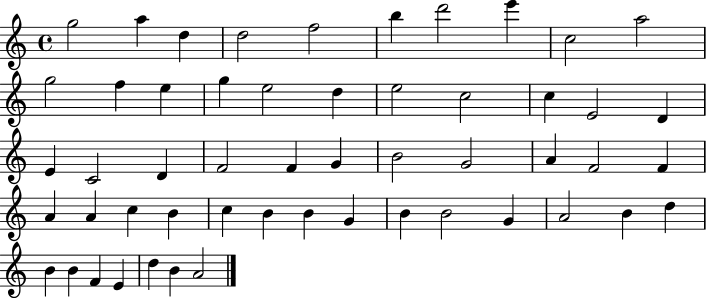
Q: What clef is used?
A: treble